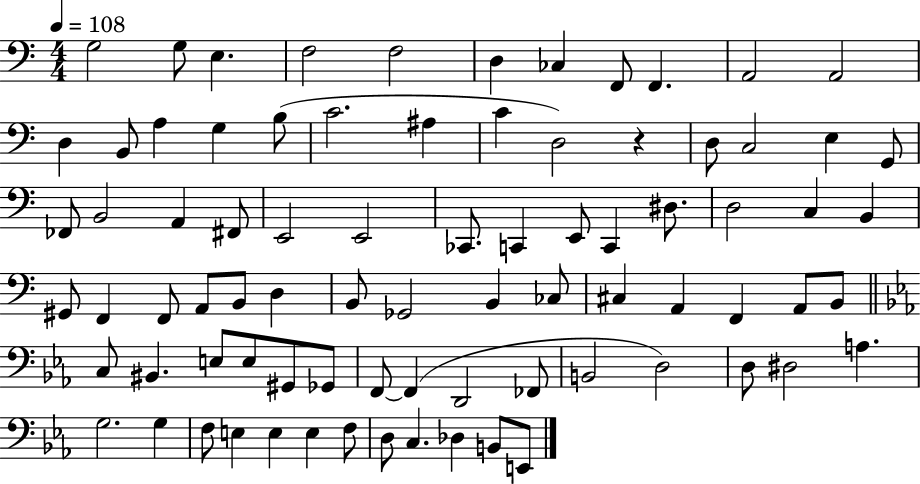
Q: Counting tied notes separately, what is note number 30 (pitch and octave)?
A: E2